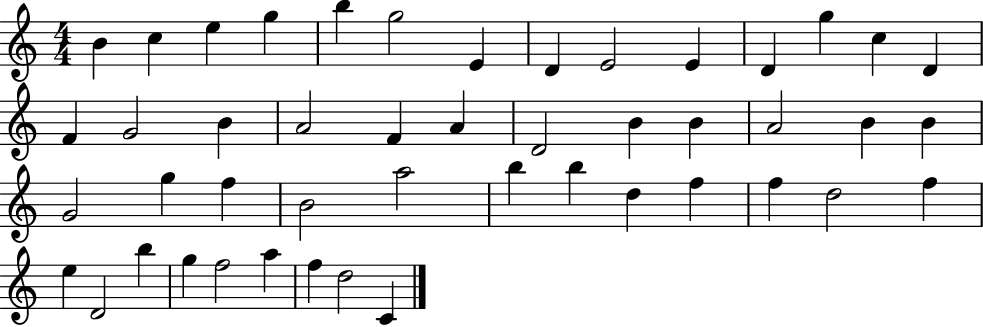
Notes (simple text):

B4/q C5/q E5/q G5/q B5/q G5/h E4/q D4/q E4/h E4/q D4/q G5/q C5/q D4/q F4/q G4/h B4/q A4/h F4/q A4/q D4/h B4/q B4/q A4/h B4/q B4/q G4/h G5/q F5/q B4/h A5/h B5/q B5/q D5/q F5/q F5/q D5/h F5/q E5/q D4/h B5/q G5/q F5/h A5/q F5/q D5/h C4/q